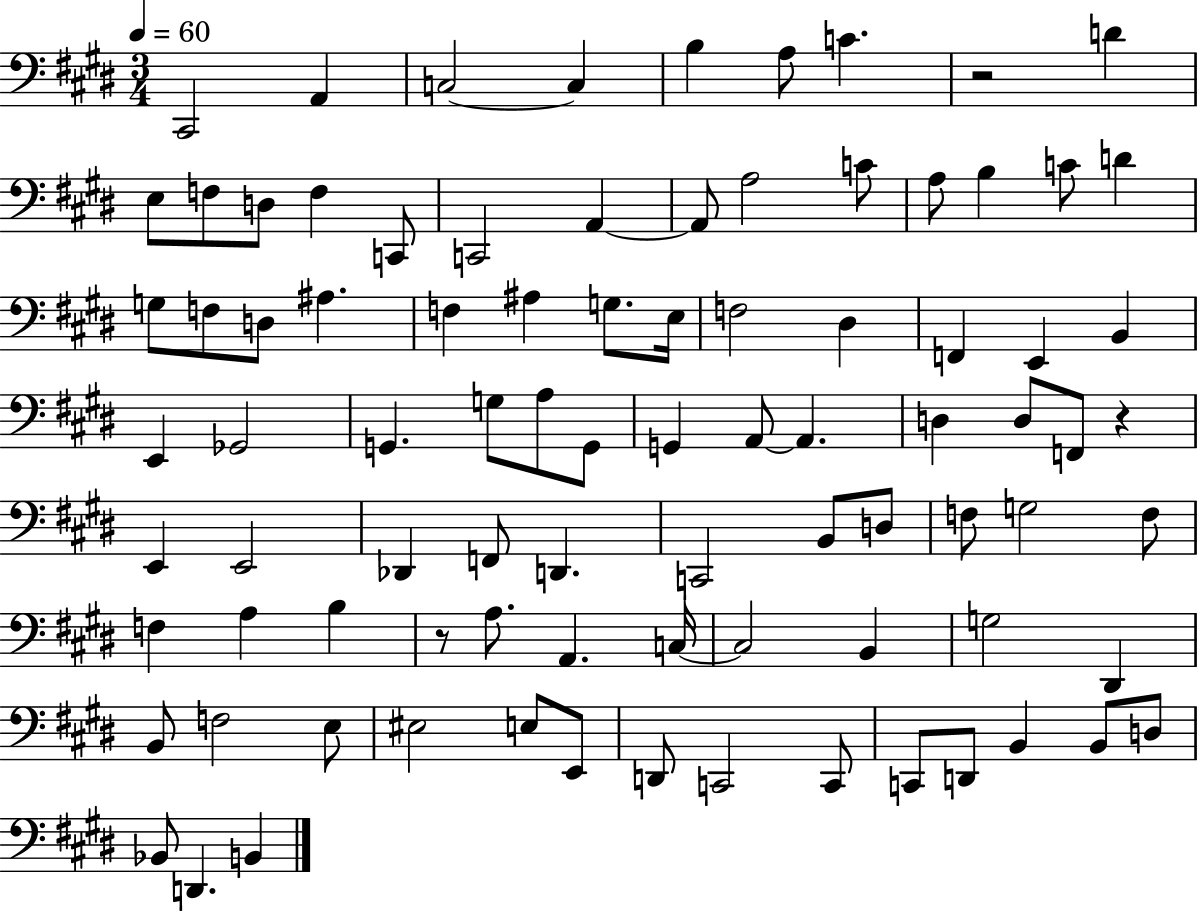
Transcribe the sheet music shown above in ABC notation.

X:1
T:
M:3/4
L:1/8
Q:1/4=60
K:E clef=bass
C,,4 A,,2 | =C,4- =C,2 | B,2 A, =C3 | z4 =D2 |
E, =F, =D, =F,2 =C,, | =C,,4 A,,2- | A,, A,4 =C | A, B,2 =C =D2 |
=G, =F, =D, ^A,3 | =F,2 ^A,2 =G,3/2 E,/2 | =F,4 D,2 | =F,,2 E,,2 B,,2 |
E,,2 _G,,4 | =G,,3 =G, A, =G,, | =G,,2 A,,- A,,3 | =D,2 =D, =F,, z2 |
E,,2 E,,4 | _D,,2 =F,, =D,,3 | =C,,4 B,, =D, | =F, =G,4 =F, |
=F,2 A,2 B,2 | z A,3/2 A,,3 =C,/2- | =C,4 B,,2 | =G,4 D,,2 |
B,, =F,4 E, | ^E,4 =E, =E,, | =D,, =C,,4 =C,, | =C,, =D,, B,,2 B,, =D, |
_B,, =D,,3 =B,,2 |]